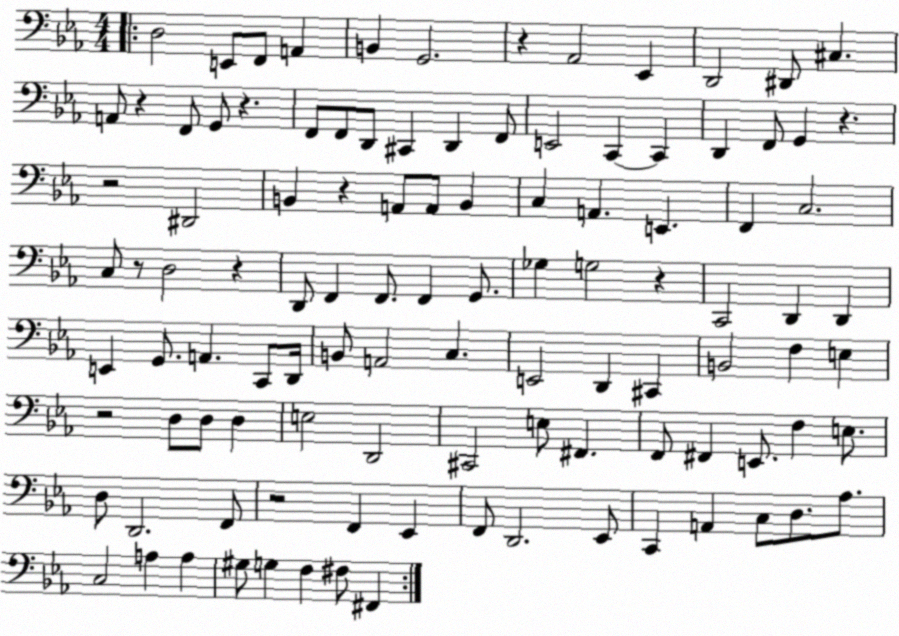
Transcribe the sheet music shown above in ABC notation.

X:1
T:
M:4/4
L:1/8
K:Eb clef=bass
|: D,4 =E,, F,, =A,,2 | =B,,2 G,,6 | z2 A,,4 E,,2 | D,,4 ^D,, ^C,3 |
=A,, z2 F,, G,, z3 | F,, F,, D,, ^C,,2 D,,2 F,, | =E,,4 C,,2- C,,2 | D,,2 F,, G,,2 z3 |
z4 ^D,,4 | =B,,2 z2 =A,, =A,, =B,,2 | C,2 =A,,3 =E,,3 | F,,2 C,6 |
C, z D,4 z2 | D,, F,,2 F,,3/2 F,,2 G,,3/2 | _G,2 =G,4 z2 | C,,4 D,,2 D,,2 |
=E,,2 G,,3/2 =A,,3 C,, D,,/2 | =B,, =A,,4 C,3 | =E,,4 D,,2 ^C,,2 | =B,,4 F,2 =E,2 |
z4 D, D, D,2 | =E,4 D,,4 | ^C,,4 =E, ^F,,3 | F,, ^F,,2 =E,,3/2 =F,2 =E,3/2 |
D, D,,6 F,, | z4 F,,2 E,,2 | F,, D,,6 E,, | C,,2 =A,,2 C, D,3/2 _A,3/2 |
C,4 =A,2 =A,2 | ^G, =G,2 F,2 ^F, ^F,,2 :|